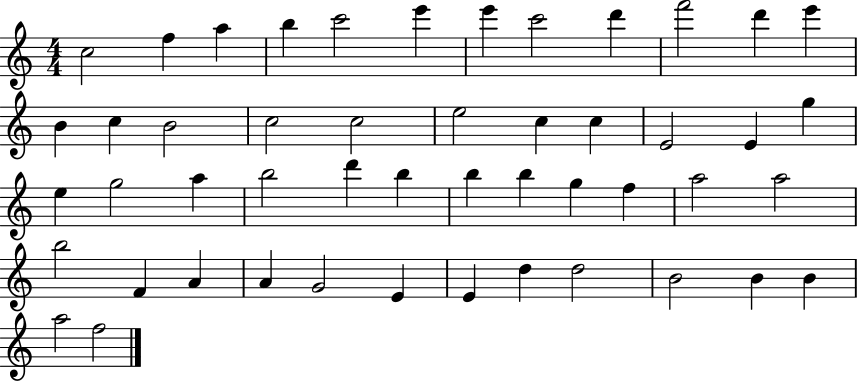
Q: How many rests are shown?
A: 0